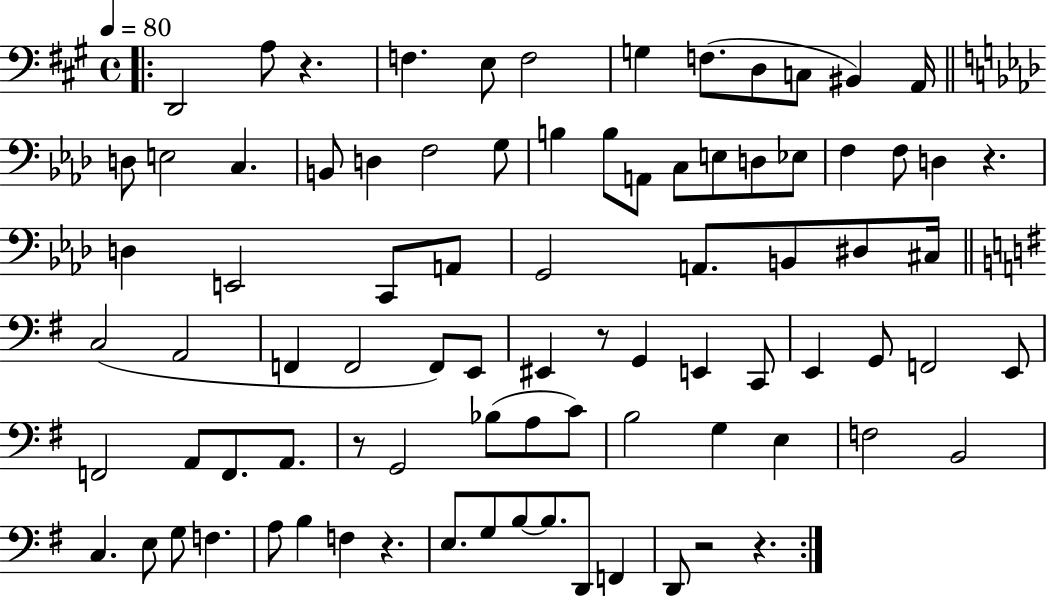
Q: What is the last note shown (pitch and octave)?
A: D2